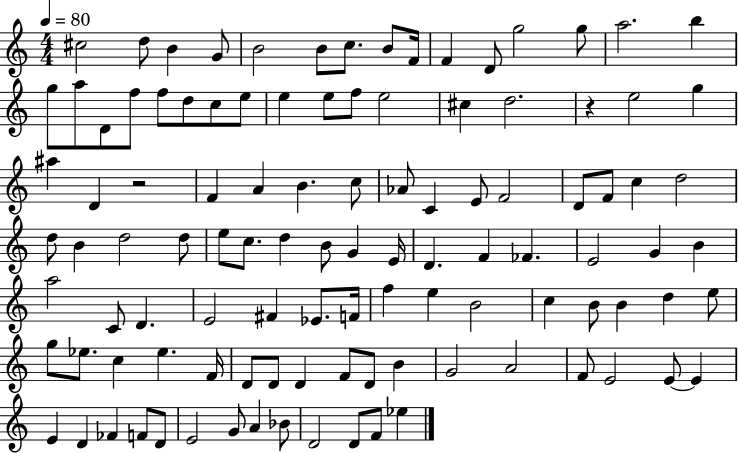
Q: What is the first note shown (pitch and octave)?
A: C#5